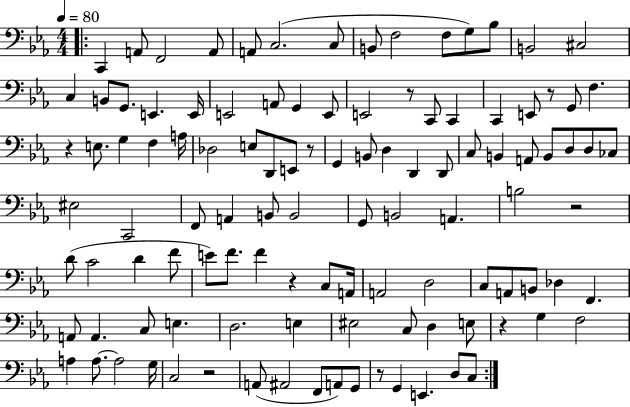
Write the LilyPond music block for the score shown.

{
  \clef bass
  \numericTimeSignature
  \time 4/4
  \key ees \major
  \tempo 4 = 80
  \repeat volta 2 { \bar ".|:" c,4 a,8 f,2 a,8 | a,8 c2.( c8 | b,8 f2 f8 g8) bes8 | b,2 cis2 | \break c4 b,8 g,8. e,4. e,16 | e,2 a,8 g,4 e,8 | e,2 r8 c,8 c,4 | c,4 e,8 r8 g,8 f4. | \break r4 e8. g4 f4 a16 | des2 e8 d,8 e,8 r8 | g,4 b,8 d4 d,4 d,8 | c8 b,4 a,8 b,8 d8 d8 ces8 | \break eis2 c,2 | f,8 a,4 b,8 b,2 | g,8 b,2 a,4. | b2 r2 | \break d'8( c'2 d'4 f'8 | e'8) f'8. f'4 r4 c8 a,16 | a,2 d2 | c8 a,8 b,8 des4 f,4. | \break a,8 a,4. c8 e4. | d2. e4 | eis2 c8 d4 e8 | r4 g4 f2 | \break a4 a8.~ a2 g16 | c2 r2 | a,8( ais,2 f,8 a,8) g,8 | r8 g,4 e,4. d8 c8 | \break }
}